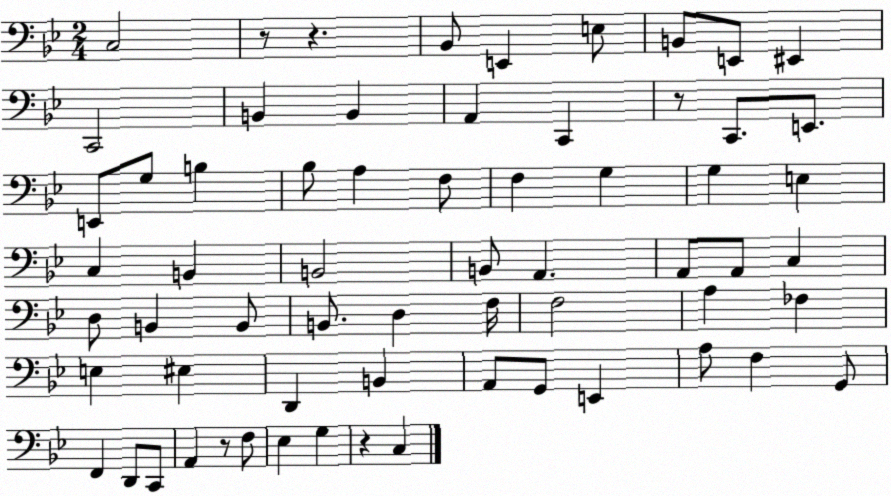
X:1
T:
M:2/4
L:1/8
K:Bb clef=bass
C,4 | z z3 | B,, =E,,2 =E, | =B,, =E,, ^E,,2 |
C,,4 | =B,,2 =B,,2 | A,,2 C,,2 | z C,,3/2 =E,,3/2 |
=E,, G, =B,2 | B, A,2 F, | F,2 G,2 | G,2 =E,2 |
C,2 =B,,2 | =B,,4 | =B,, A,,3 | A,, A,, C,2 |
D, =B,,2 =B,, | =B,,3/2 D,2 F,/2 | F,4 | A,2 _F,2 |
=E,2 ^E,2 | D,,2 =B,,2 | A,, G,, =E,,2 | A, F,2 G,, |
F,,2 D,, C,, | A,,2 z F, | E,2 G,2 | z2 C,2 |]